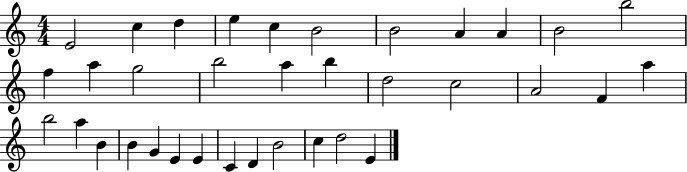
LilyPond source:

{
  \clef treble
  \numericTimeSignature
  \time 4/4
  \key c \major
  e'2 c''4 d''4 | e''4 c''4 b'2 | b'2 a'4 a'4 | b'2 b''2 | \break f''4 a''4 g''2 | b''2 a''4 b''4 | d''2 c''2 | a'2 f'4 a''4 | \break b''2 a''4 b'4 | b'4 g'4 e'4 e'4 | c'4 d'4 b'2 | c''4 d''2 e'4 | \break \bar "|."
}